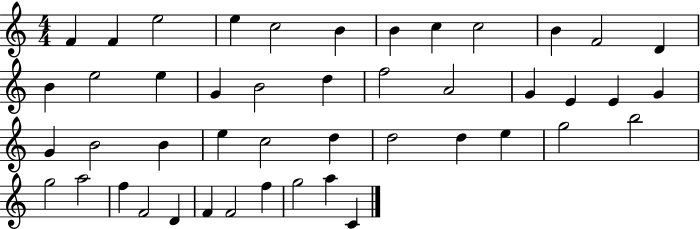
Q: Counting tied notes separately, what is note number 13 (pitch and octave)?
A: B4